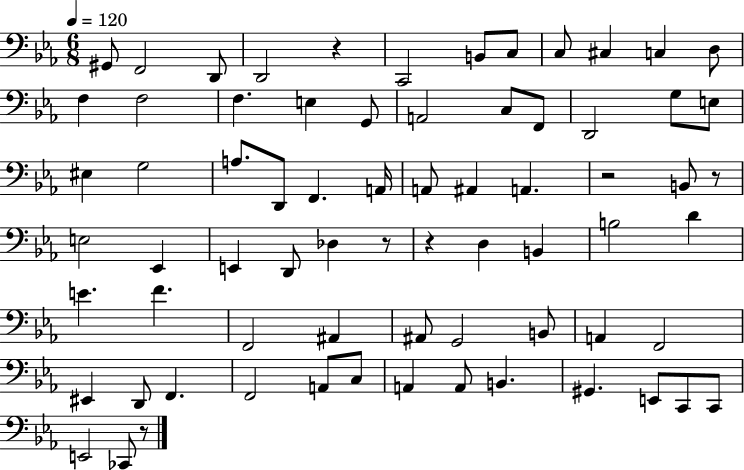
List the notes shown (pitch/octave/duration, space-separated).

G#2/e F2/h D2/e D2/h R/q C2/h B2/e C3/e C3/e C#3/q C3/q D3/e F3/q F3/h F3/q. E3/q G2/e A2/h C3/e F2/e D2/h G3/e E3/e E#3/q G3/h A3/e. D2/e F2/q. A2/s A2/e A#2/q A2/q. R/h B2/e R/e E3/h Eb2/q E2/q D2/e Db3/q R/e R/q D3/q B2/q B3/h D4/q E4/q. F4/q. F2/h A#2/q A#2/e G2/h B2/e A2/q F2/h E#2/q D2/e F2/q. F2/h A2/e C3/e A2/q A2/e B2/q. G#2/q. E2/e C2/e C2/e E2/h Cb2/e R/e